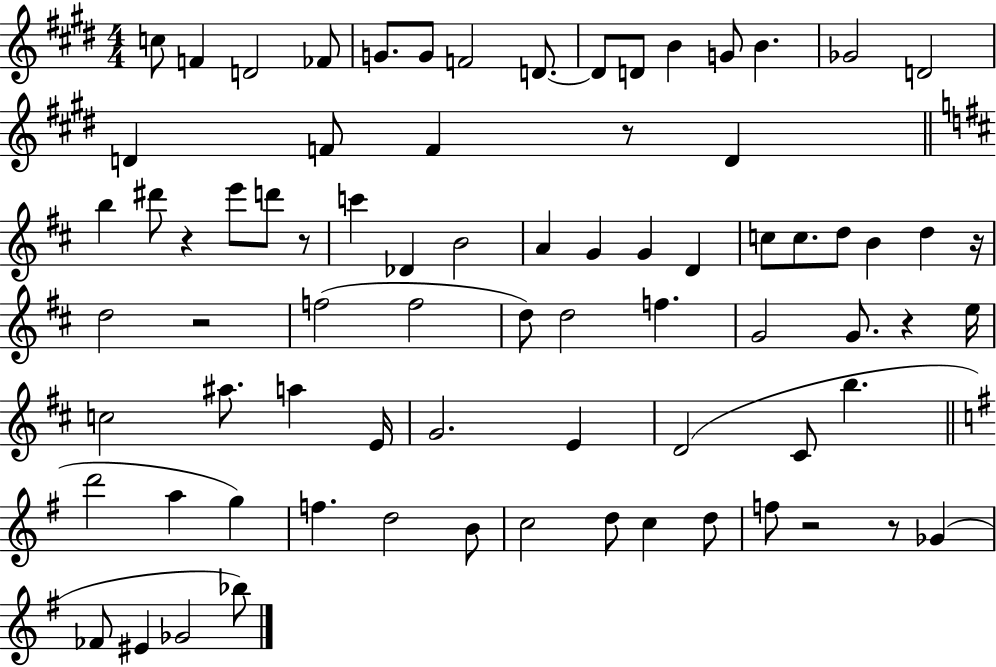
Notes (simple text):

C5/e F4/q D4/h Fb4/e G4/e. G4/e F4/h D4/e. D4/e D4/e B4/q G4/e B4/q. Gb4/h D4/h D4/q F4/e F4/q R/e D4/q B5/q D#6/e R/q E6/e D6/e R/e C6/q Db4/q B4/h A4/q G4/q G4/q D4/q C5/e C5/e. D5/e B4/q D5/q R/s D5/h R/h F5/h F5/h D5/e D5/h F5/q. G4/h G4/e. R/q E5/s C5/h A#5/e. A5/q E4/s G4/h. E4/q D4/h C#4/e B5/q. D6/h A5/q G5/q F5/q. D5/h B4/e C5/h D5/e C5/q D5/e F5/e R/h R/e Gb4/q Fb4/e E#4/q Gb4/h Bb5/e